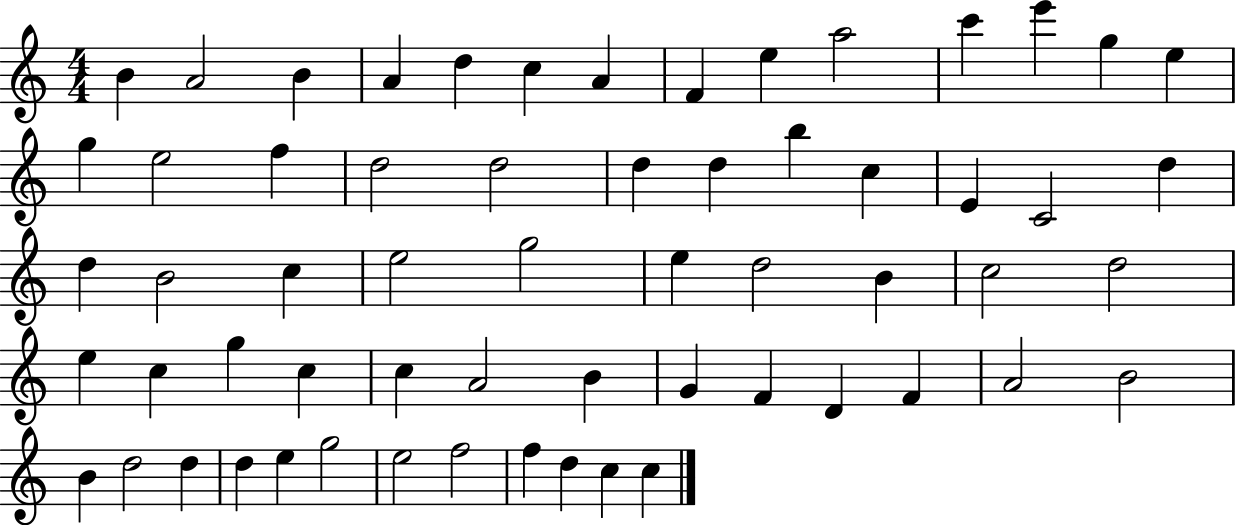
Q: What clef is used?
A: treble